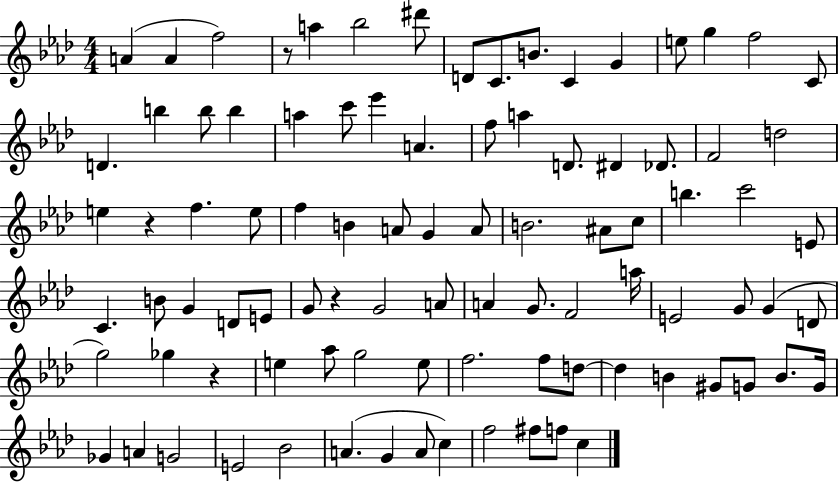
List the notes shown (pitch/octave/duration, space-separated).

A4/q A4/q F5/h R/e A5/q Bb5/h D#6/e D4/e C4/e. B4/e. C4/q G4/q E5/e G5/q F5/h C4/e D4/q. B5/q B5/e B5/q A5/q C6/e Eb6/q A4/q. F5/e A5/q D4/e. D#4/q Db4/e. F4/h D5/h E5/q R/q F5/q. E5/e F5/q B4/q A4/e G4/q A4/e B4/h. A#4/e C5/e B5/q. C6/h E4/e C4/q. B4/e G4/q D4/e E4/e G4/e R/q G4/h A4/e A4/q G4/e. F4/h A5/s E4/h G4/e G4/q D4/e G5/h Gb5/q R/q E5/q Ab5/e G5/h E5/e F5/h. F5/e D5/e D5/q B4/q G#4/e G4/e B4/e. G4/s Gb4/q A4/q G4/h E4/h Bb4/h A4/q. G4/q A4/e C5/q F5/h F#5/e F5/e C5/q